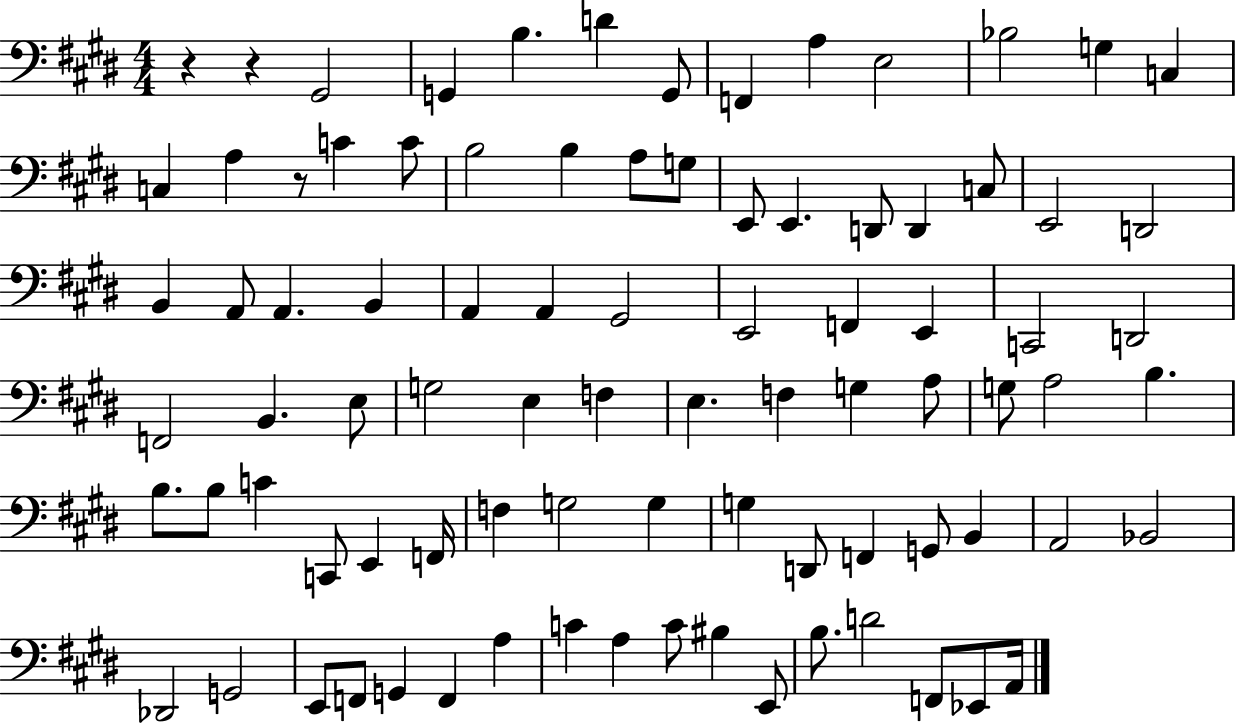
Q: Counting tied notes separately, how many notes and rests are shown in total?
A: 87